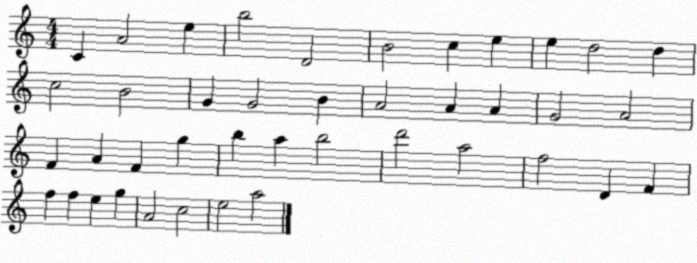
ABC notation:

X:1
T:
M:4/4
L:1/8
K:C
C2 A4 e2 | b4 D4 | B4 c2 e2 | e2 d4 d2 |
c4 B4 | G2 G4 B2 | A4 A2 A2 | G4 A4 |
F2 A2 F2 g2 | b2 a2 b4 | d'4 a4 | f4 D2 F2 |
f2 f2 e2 g2 | A4 c4 | e4 a4 |]